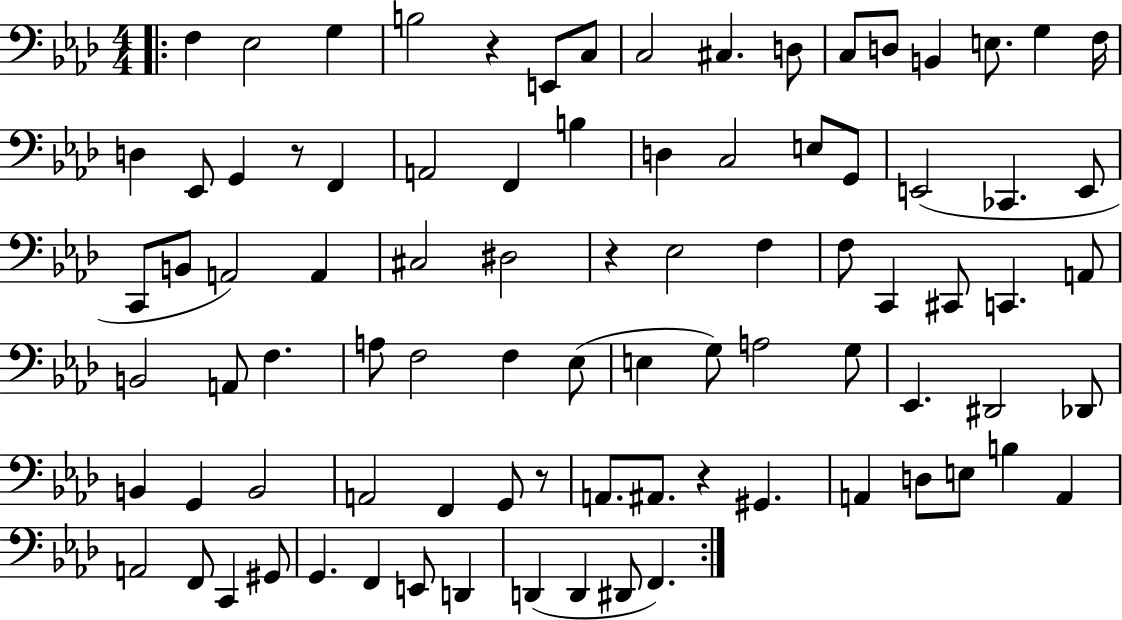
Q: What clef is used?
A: bass